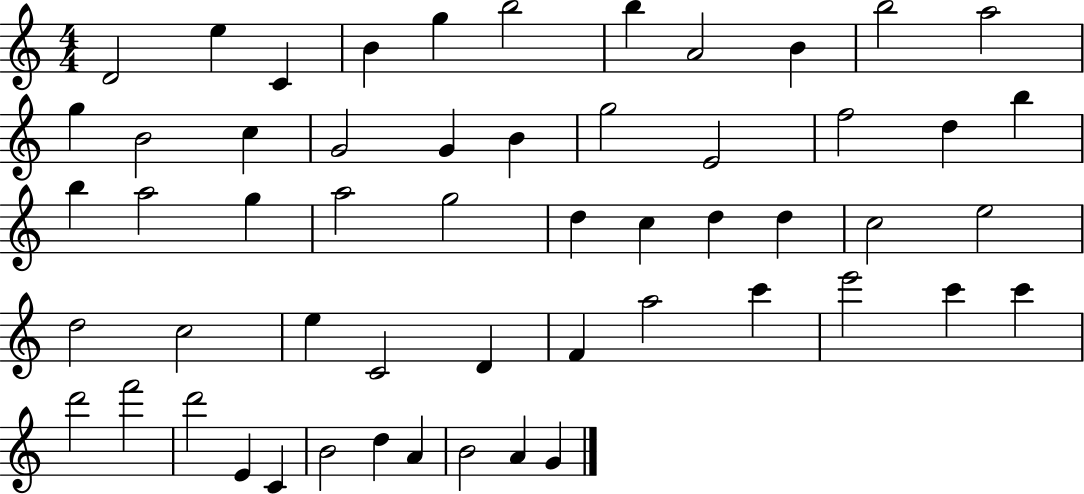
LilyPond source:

{
  \clef treble
  \numericTimeSignature
  \time 4/4
  \key c \major
  d'2 e''4 c'4 | b'4 g''4 b''2 | b''4 a'2 b'4 | b''2 a''2 | \break g''4 b'2 c''4 | g'2 g'4 b'4 | g''2 e'2 | f''2 d''4 b''4 | \break b''4 a''2 g''4 | a''2 g''2 | d''4 c''4 d''4 d''4 | c''2 e''2 | \break d''2 c''2 | e''4 c'2 d'4 | f'4 a''2 c'''4 | e'''2 c'''4 c'''4 | \break d'''2 f'''2 | d'''2 e'4 c'4 | b'2 d''4 a'4 | b'2 a'4 g'4 | \break \bar "|."
}